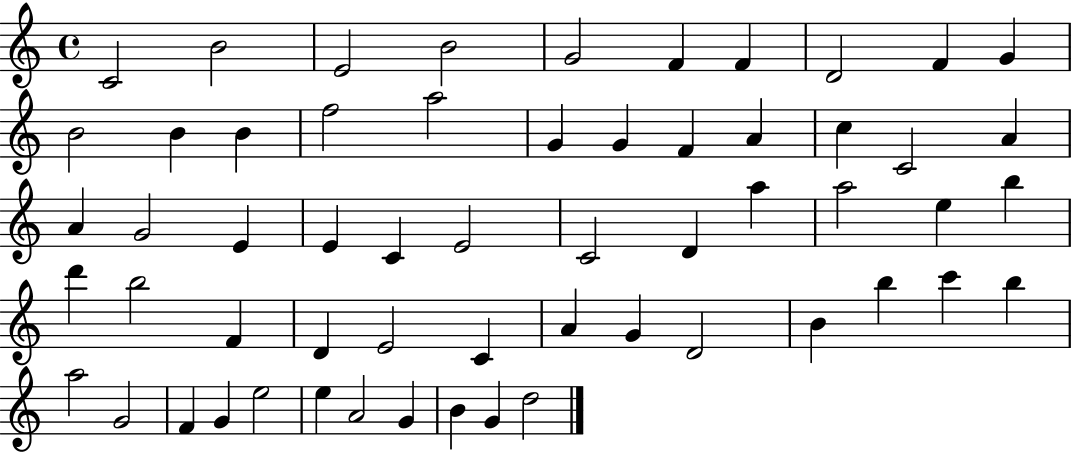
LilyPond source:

{
  \clef treble
  \time 4/4
  \defaultTimeSignature
  \key c \major
  c'2 b'2 | e'2 b'2 | g'2 f'4 f'4 | d'2 f'4 g'4 | \break b'2 b'4 b'4 | f''2 a''2 | g'4 g'4 f'4 a'4 | c''4 c'2 a'4 | \break a'4 g'2 e'4 | e'4 c'4 e'2 | c'2 d'4 a''4 | a''2 e''4 b''4 | \break d'''4 b''2 f'4 | d'4 e'2 c'4 | a'4 g'4 d'2 | b'4 b''4 c'''4 b''4 | \break a''2 g'2 | f'4 g'4 e''2 | e''4 a'2 g'4 | b'4 g'4 d''2 | \break \bar "|."
}